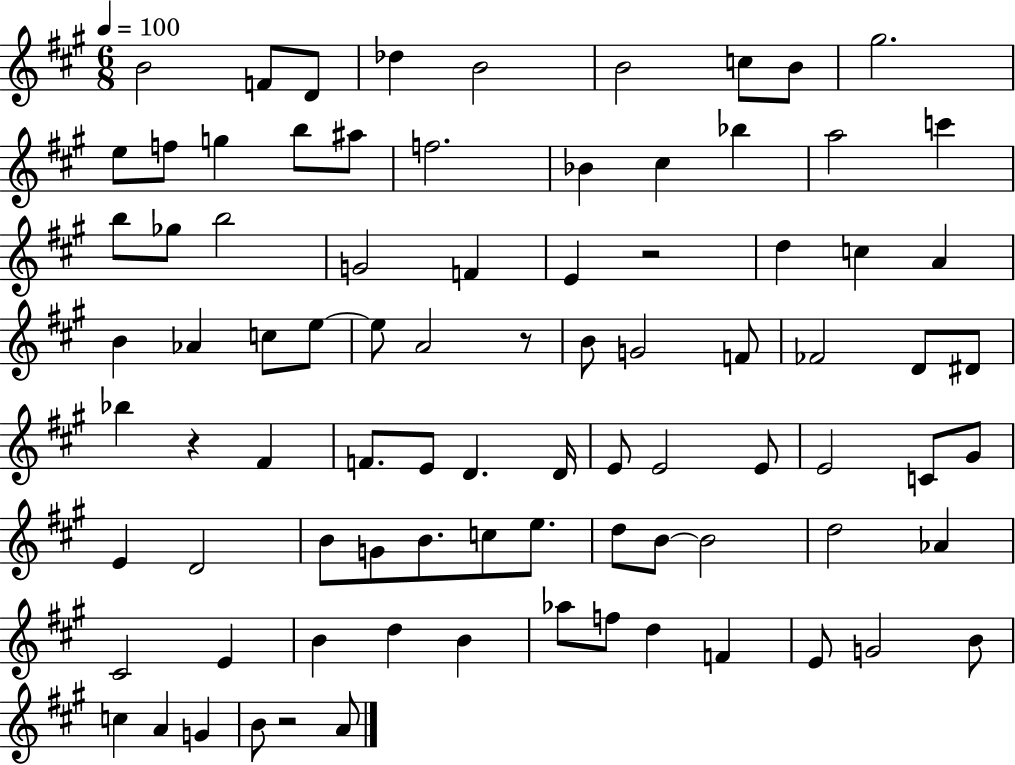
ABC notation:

X:1
T:
M:6/8
L:1/8
Q:1/4=100
K:A
B4 =F D | _d2 B4 | B4 =c B | g6 |
e =f =g2 b ^a | =f6 | _B2 c2 _b2 | a4 =c'2 |
b _g b4 | =G4 =F2 | E2 z4 | d2 =c2 A2 |
B2 _A2 =c e- | e A4 z | B =G4 =F | _F4 D ^D |
_b2 z2 F2 | =F3/2 E D3 D/2 | E E4 E | E4 =C G |
E2 D4 | B =G B3/2 =c e3/2 | d B- B4 | d4 _A2 |
C4 E2 | B2 d2 B2 | _a =f d2 =F2 | E =G4 B |
=c2 A2 =G2 | B z4 A |]